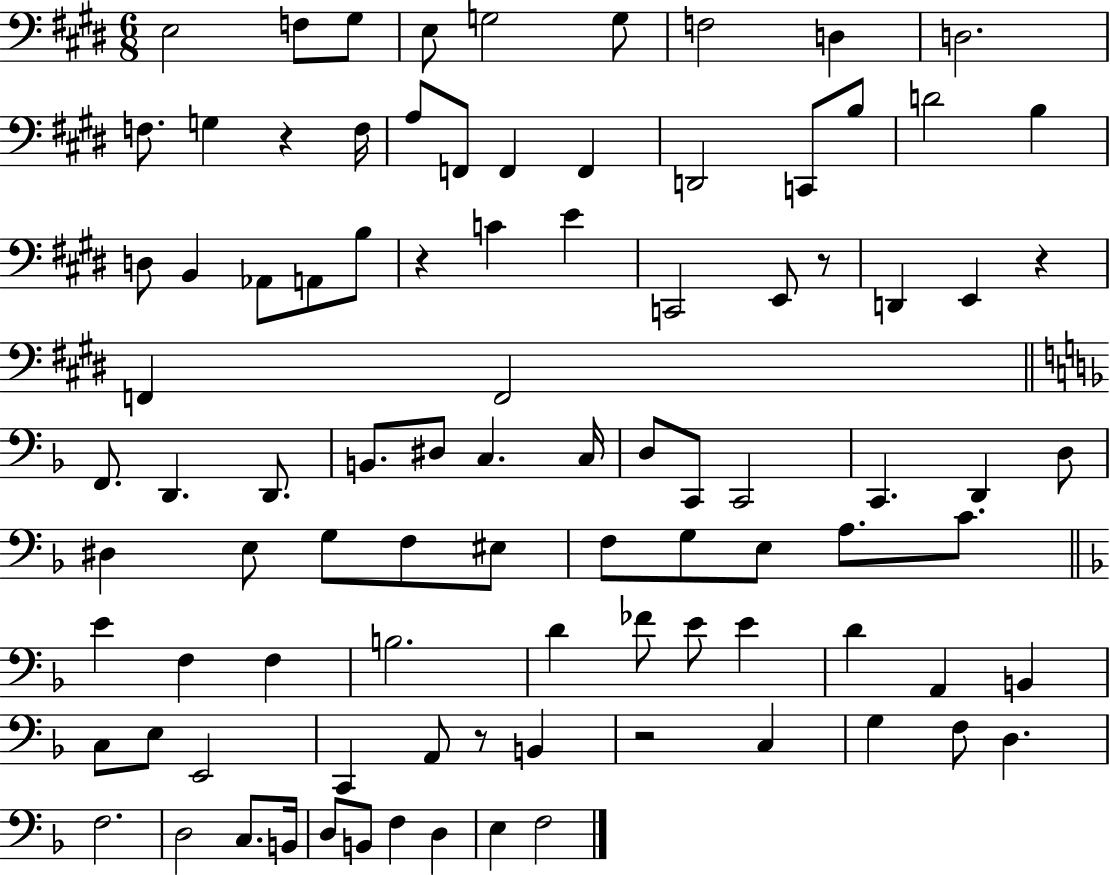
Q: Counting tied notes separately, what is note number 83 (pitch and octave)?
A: D3